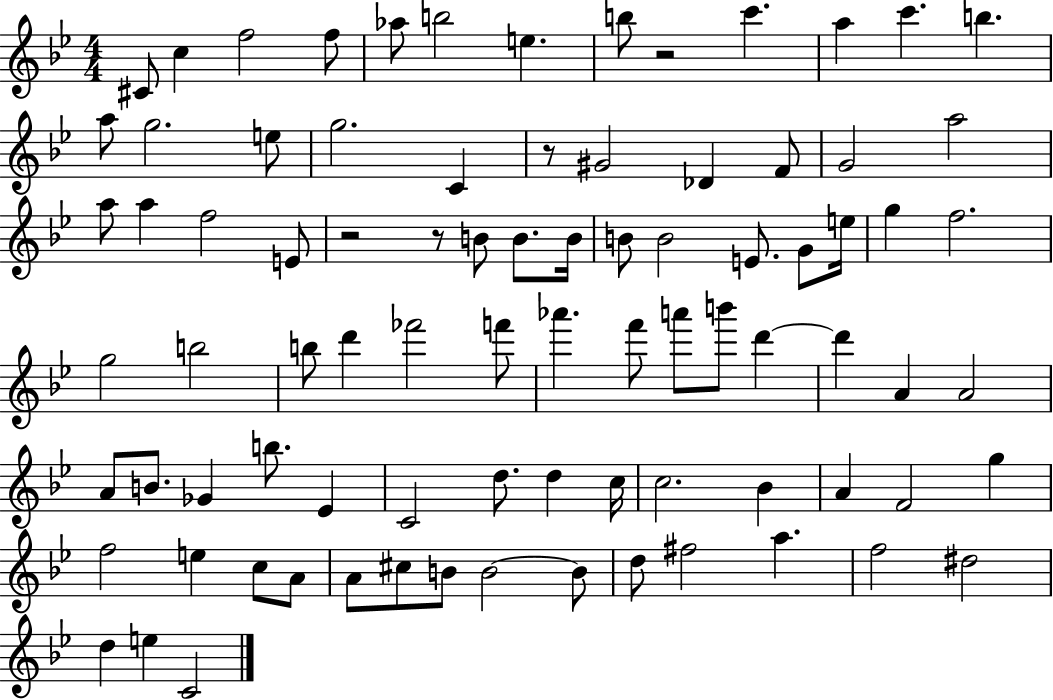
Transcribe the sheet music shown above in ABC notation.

X:1
T:
M:4/4
L:1/8
K:Bb
^C =c2 f4 f | _a =b4 =e3 | =b z4 c'3 | a2 c'3 =b3 |
a g6 =e | g6 C2 | z ^G4 _D2 F | G4 a4 |
a a2 f4 =E | z4 z =B =B3/2 =B/2 | =B =B4 =E3/2 G =e/2 | g2 f6 |
g4 =b4 | =b d'2 _f'4 =f' | _a'3 f' =a' =b' d'2- | d'2 A2 A4 |
A =B3/2 _G2 =b3/2 E2 | C4 d3/2 d2 c/2 | c6 B2 | A2 F4 g2 |
f4 =e2 c A | A ^c =B =B4- =B | d ^f4 a3 | f4 ^d4 |
d2 =e2 C4 |]